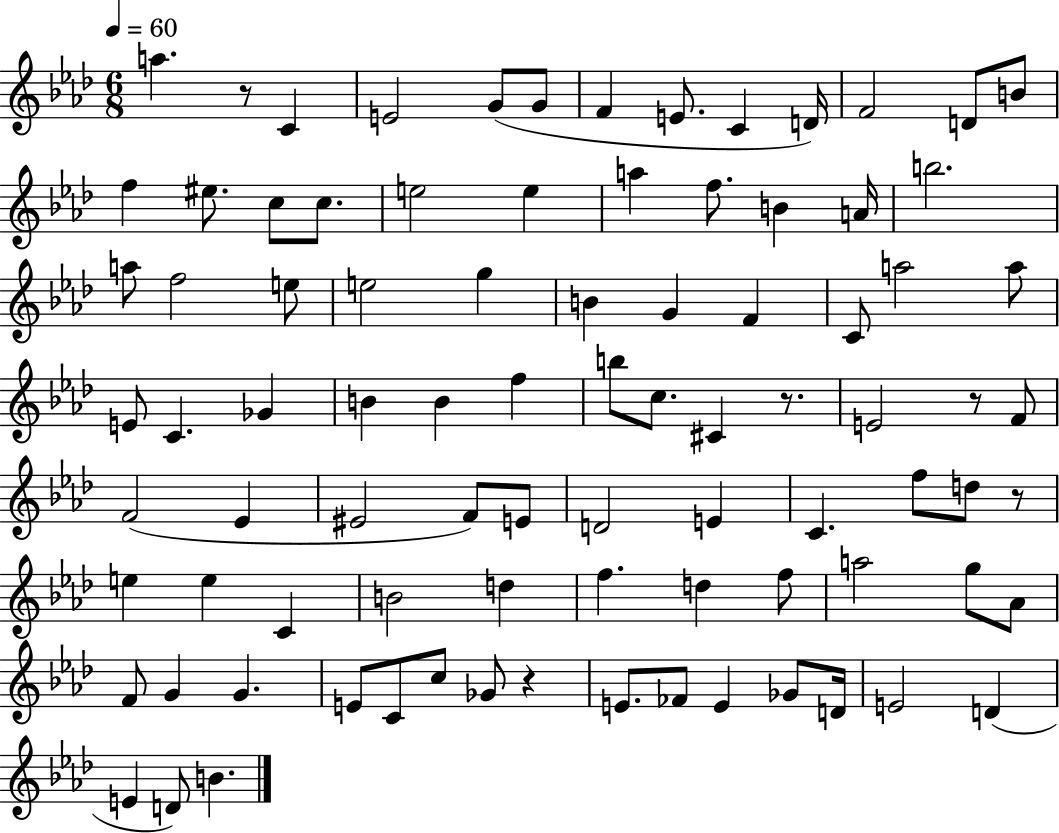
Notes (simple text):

A5/q. R/e C4/q E4/h G4/e G4/e F4/q E4/e. C4/q D4/s F4/h D4/e B4/e F5/q E#5/e. C5/e C5/e. E5/h E5/q A5/q F5/e. B4/q A4/s B5/h. A5/e F5/h E5/e E5/h G5/q B4/q G4/q F4/q C4/e A5/h A5/e E4/e C4/q. Gb4/q B4/q B4/q F5/q B5/e C5/e. C#4/q R/e. E4/h R/e F4/e F4/h Eb4/q E#4/h F4/e E4/e D4/h E4/q C4/q. F5/e D5/e R/e E5/q E5/q C4/q B4/h D5/q F5/q. D5/q F5/e A5/h G5/e Ab4/e F4/e G4/q G4/q. E4/e C4/e C5/e Gb4/e R/q E4/e. Fb4/e E4/q Gb4/e D4/s E4/h D4/q E4/q D4/e B4/q.